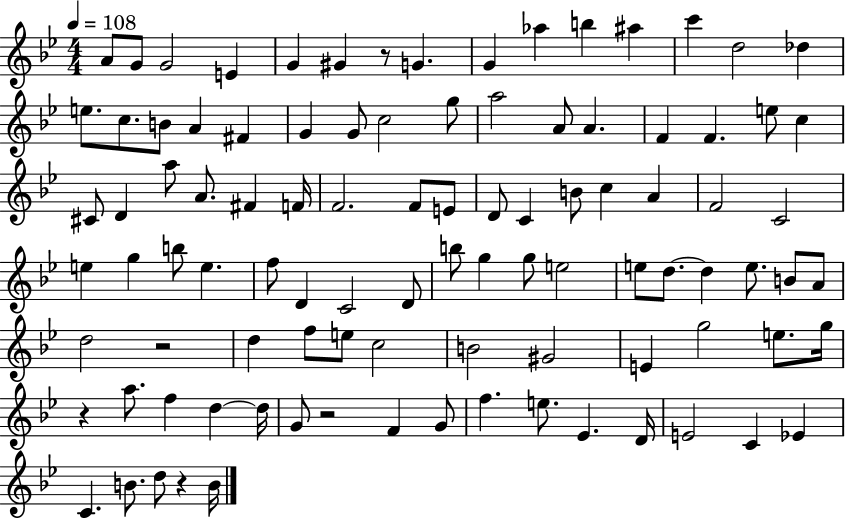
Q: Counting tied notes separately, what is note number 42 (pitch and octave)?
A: B4